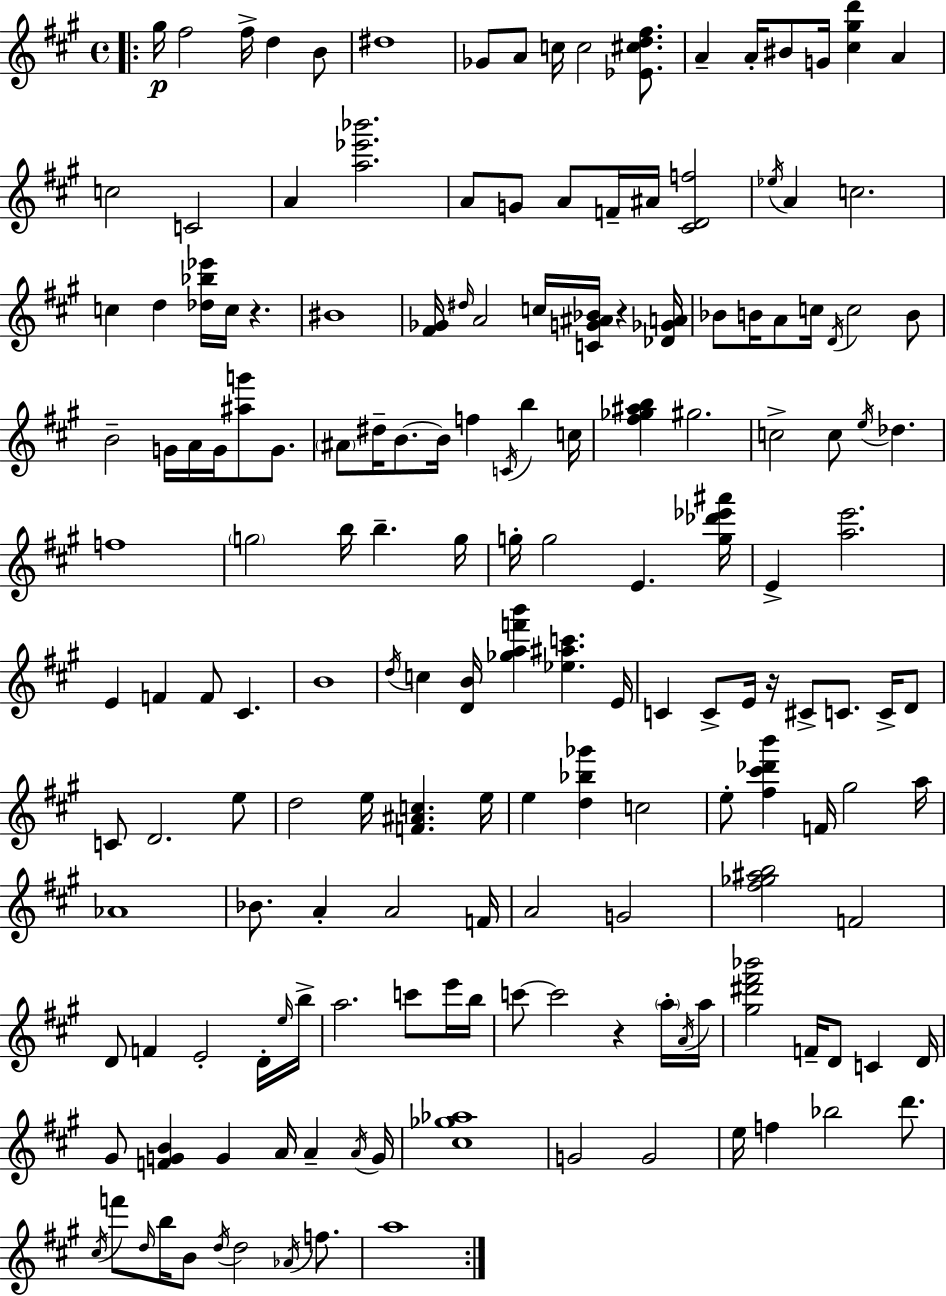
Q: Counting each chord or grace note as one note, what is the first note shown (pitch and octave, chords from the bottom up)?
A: G#5